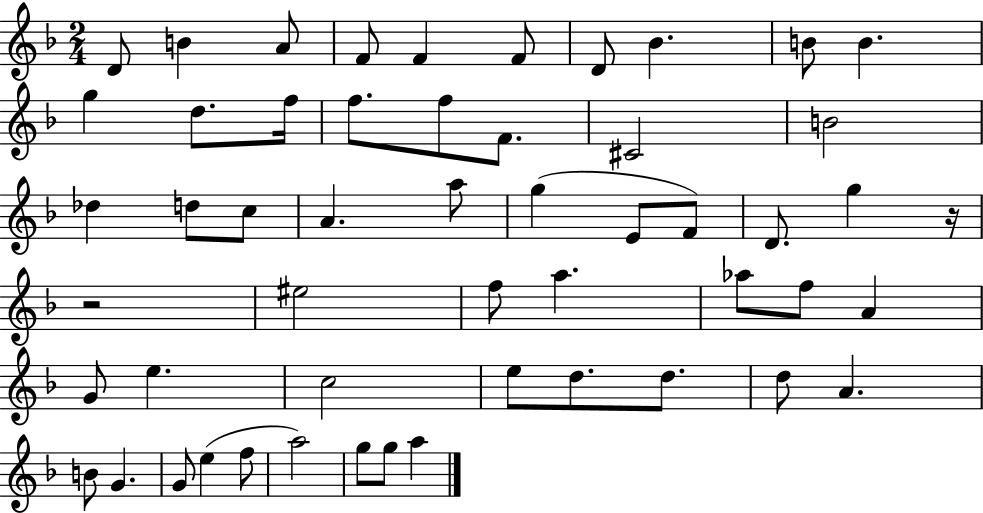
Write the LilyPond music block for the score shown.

{
  \clef treble
  \numericTimeSignature
  \time 2/4
  \key f \major
  d'8 b'4 a'8 | f'8 f'4 f'8 | d'8 bes'4. | b'8 b'4. | \break g''4 d''8. f''16 | f''8. f''8 f'8. | cis'2 | b'2 | \break des''4 d''8 c''8 | a'4. a''8 | g''4( e'8 f'8) | d'8. g''4 r16 | \break r2 | eis''2 | f''8 a''4. | aes''8 f''8 a'4 | \break g'8 e''4. | c''2 | e''8 d''8. d''8. | d''8 a'4. | \break b'8 g'4. | g'8 e''4( f''8 | a''2) | g''8 g''8 a''4 | \break \bar "|."
}